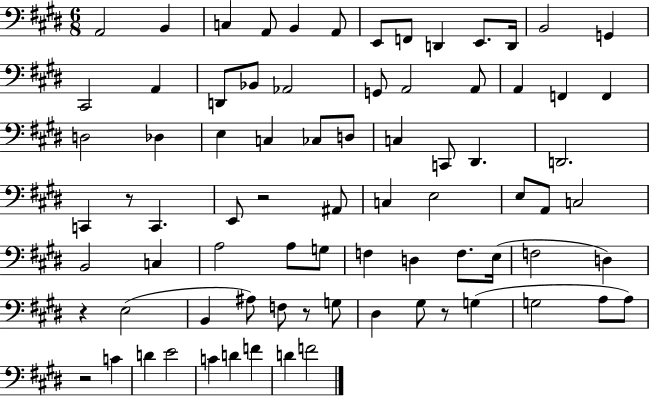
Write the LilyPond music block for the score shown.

{
  \clef bass
  \numericTimeSignature
  \time 6/8
  \key e \major
  a,2 b,4 | c4 a,8 b,4 a,8 | e,8 f,8 d,4 e,8. d,16 | b,2 g,4 | \break cis,2 a,4 | d,8 bes,8 aes,2 | g,8 a,2 a,8 | a,4 f,4 f,4 | \break d2 des4 | e4 c4 ces8 d8 | c4 c,8 dis,4. | d,2. | \break c,4 r8 c,4. | e,8 r2 ais,8 | c4 e2 | e8 a,8 c2 | \break b,2 c4 | a2 a8 g8 | f4 d4 f8. e16( | f2 d4) | \break r4 e2( | b,4 ais8) f8 r8 g8 | dis4 gis8 r8 g4( | g2 a8 a8) | \break r2 c'4 | d'4 e'2 | c'4 d'4 f'4 | d'4 f'2 | \break \bar "|."
}